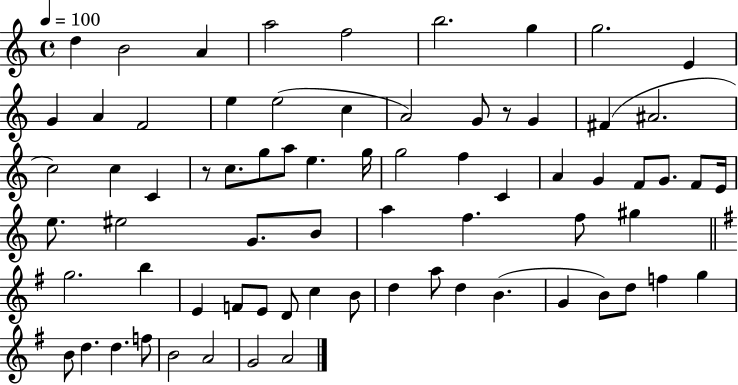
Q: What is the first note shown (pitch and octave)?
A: D5